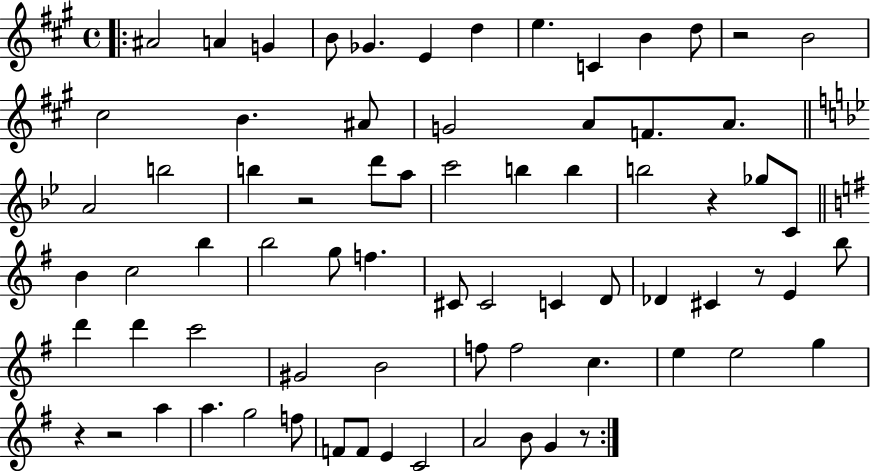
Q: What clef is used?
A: treble